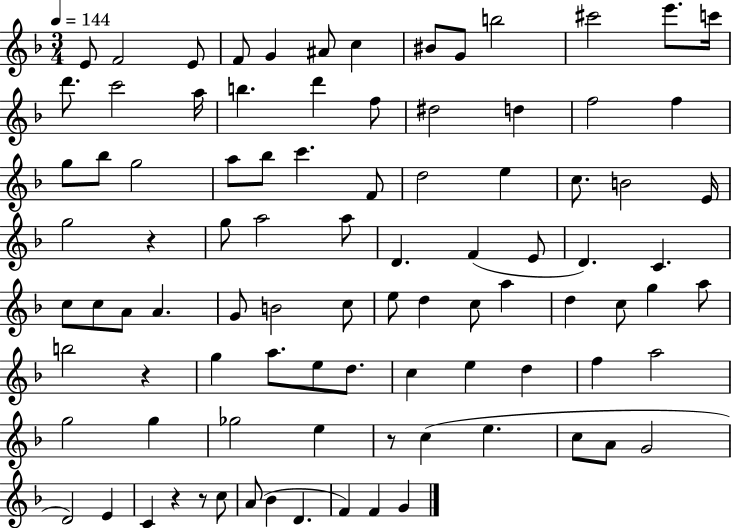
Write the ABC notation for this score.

X:1
T:
M:3/4
L:1/8
Q:1/4=144
K:F
E F4 E | F G2 ^A c2 | ^B G =b4 | ^c'4 e'3/2 =c'/2 |
d'3/2 c'4 a/2 | =b3 d'2 f | ^d4 =d2 | f4 f2 |
g b g4 | a b c'3 F | d4 e2 | c3/2 =B4 E/2 |
g4 z2 | g a4 a | D3 (F2 E | D3) C3 |
c c A A3 | G =B4 c | e d2 c a2 | d2 c g2 a |
=b4 z2 | g2 a3/2 e d3/2 | c2 e2 d2 | f2 a4 |
g4 g2 | _g4 e2 | z (c2 e3 | c A G4 |
D4) E2 | C2 z2 z c | (A B2 D3 | F2) F2 G2 |]